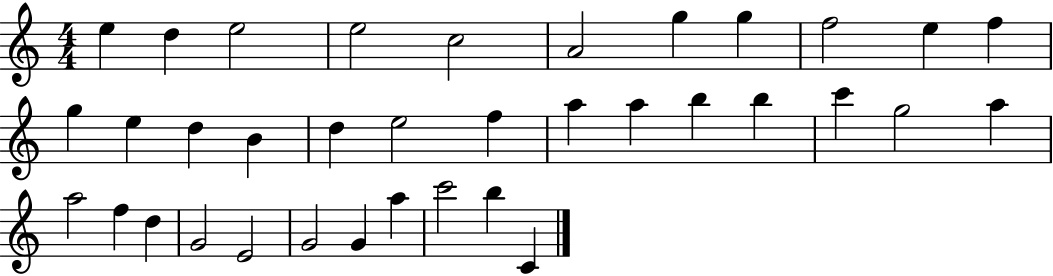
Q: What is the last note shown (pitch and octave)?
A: C4